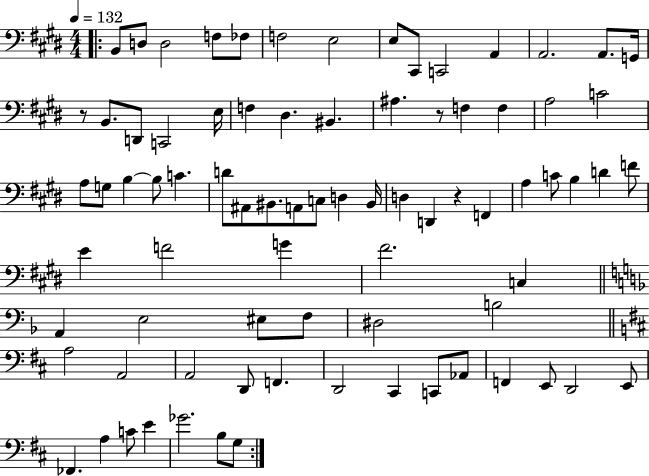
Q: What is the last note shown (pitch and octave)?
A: G3